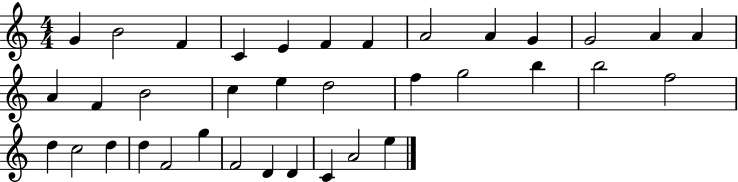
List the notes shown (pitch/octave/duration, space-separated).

G4/q B4/h F4/q C4/q E4/q F4/q F4/q A4/h A4/q G4/q G4/h A4/q A4/q A4/q F4/q B4/h C5/q E5/q D5/h F5/q G5/h B5/q B5/h F5/h D5/q C5/h D5/q D5/q F4/h G5/q F4/h D4/q D4/q C4/q A4/h E5/q